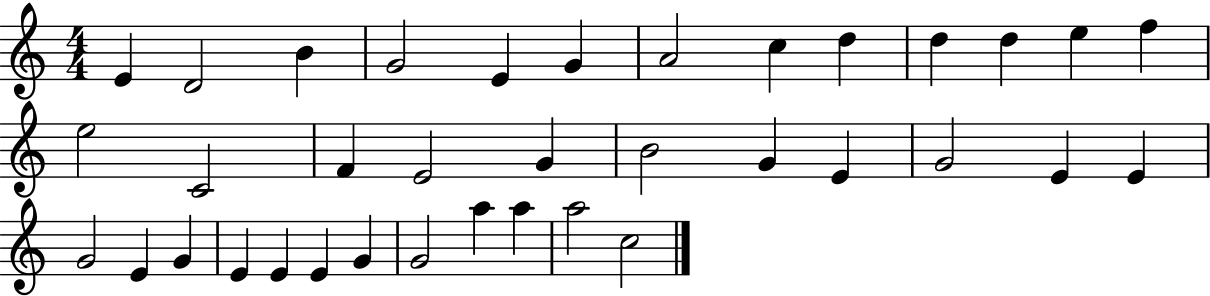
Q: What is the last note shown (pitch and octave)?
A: C5